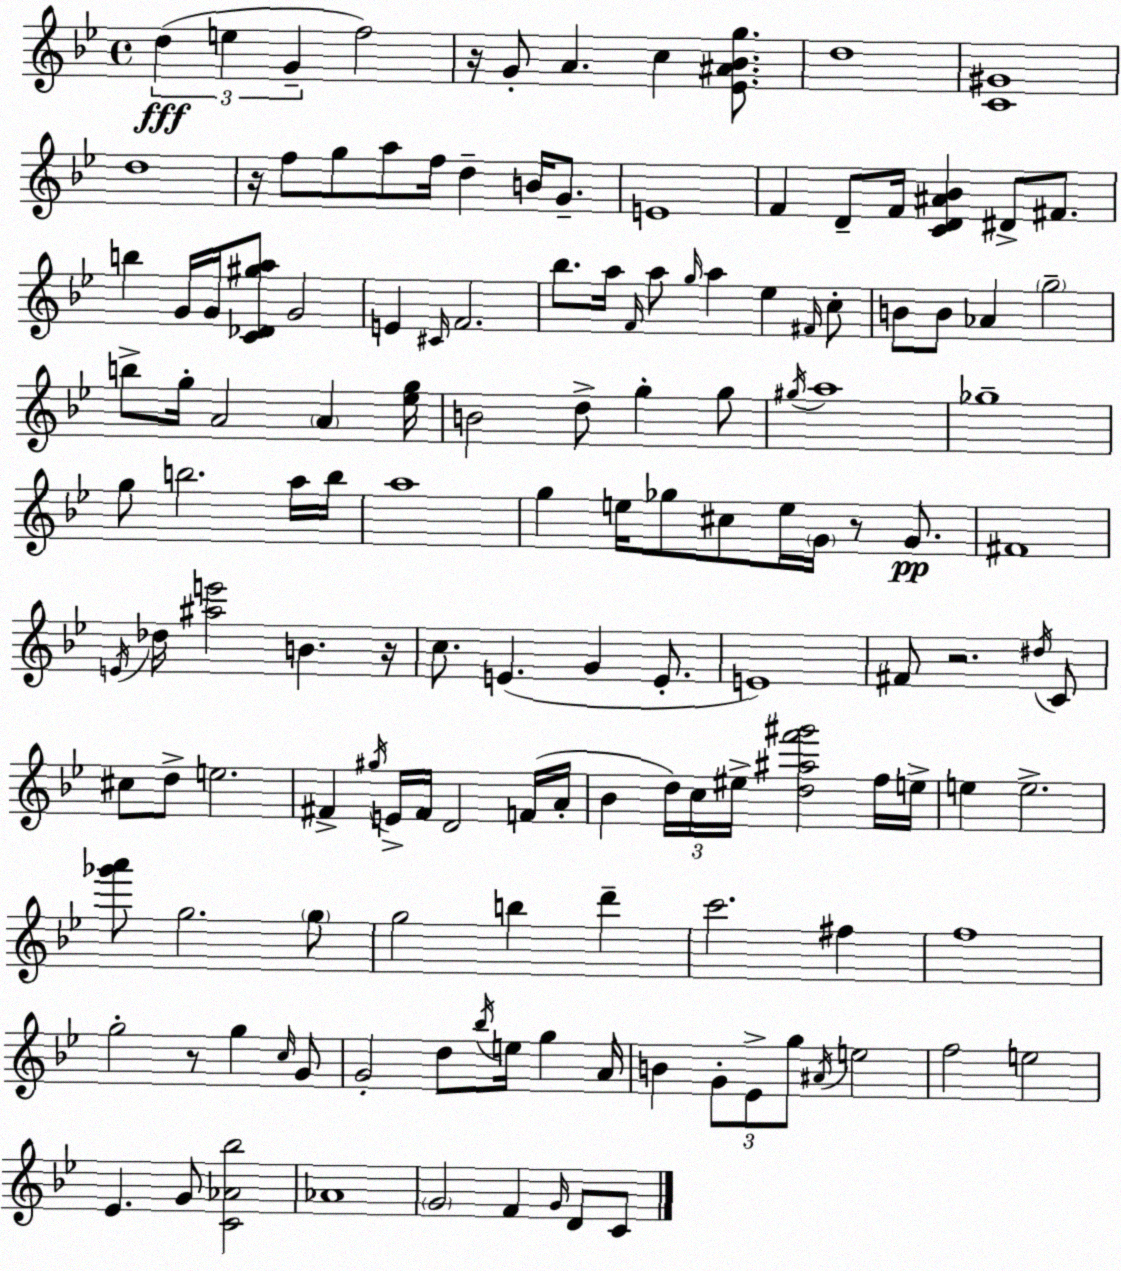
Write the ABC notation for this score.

X:1
T:
M:C
L:1/8
K:Bb
(3(!fff!d2 =e2 !tenuto!G2 f4) | z/2 .G A3 c2 [E^ABg]3/2 | d8 | [C^G]8 |
d8 | z/2 f g a f/2 !tenuto!d2 =B/2 !tenuto!G3/2 | =E8 | F2 !tenuto!D F/2 [CD^AB]2 !accent!^D ^F3/2 |
=b2 G/2 G/2 [C_D^ga] =G4 | =E2 {^C/2} F6 | b3/2 a/2 {F/2} a {g/2} a2 e2 {^F/2} .c | =B =B _A2 !tenuto!g4 |
!accent!=b .g/2 A4 A2 [eg]/2 | =B4 !accent!d .g2 g | {/^g/2} a8 | !tenuto!_g8 |
g =b6 a/2 =b/2 | a8 | g2 =e/2 _g ^c =e/2 =G/2 z !pp!=G3/2 | ^F8 |
{/=E/2} _d/2 [^a=e']4 =B3 z/2 | c3/2 (=E3 G2 .=E3/2 | =E8) | ^F z6 {/^d/2} C |
^c !accent!d =e6 | !accent!^F2 {/^g/2} !accent!=E/2 ^F/2 D4 (=F/2 .A/2 | B2 (3d/2) c/2 !accent!^e/2 [d^af'^g']4 f/2 !accent!=e/2 | =e2 !accent!=e6 |
[_g'a'] =g6 =g | g4 =b2 !tenuto!d'2 | c'6 ^f2 | f8 |
.g4 z g2 {c/2} G | .G4 d {/b/2} =e/2 g2 A/2 | =B2 (3.G !accent!E g {/^A/2} =e4 | f4 =e4 |
E3 G [C_Ab]4 | _A8 | G4 F2 {G/2} D C |]